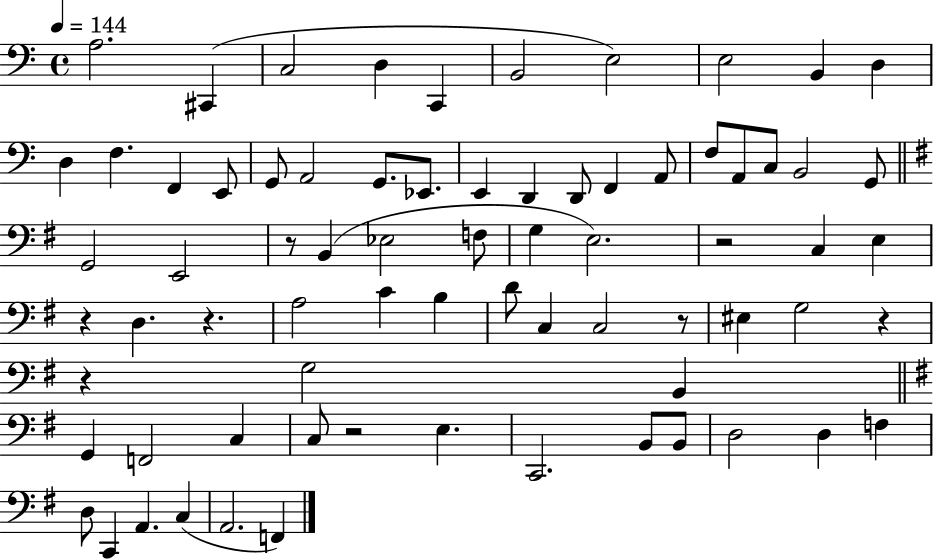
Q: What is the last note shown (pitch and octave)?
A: F2